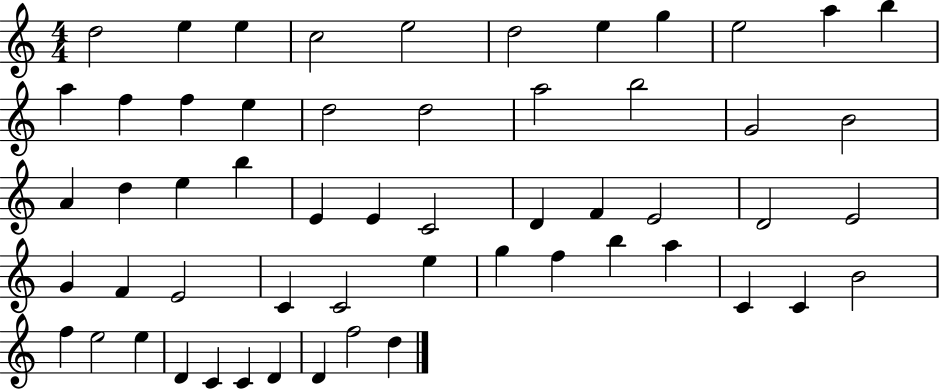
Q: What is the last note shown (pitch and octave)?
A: D5